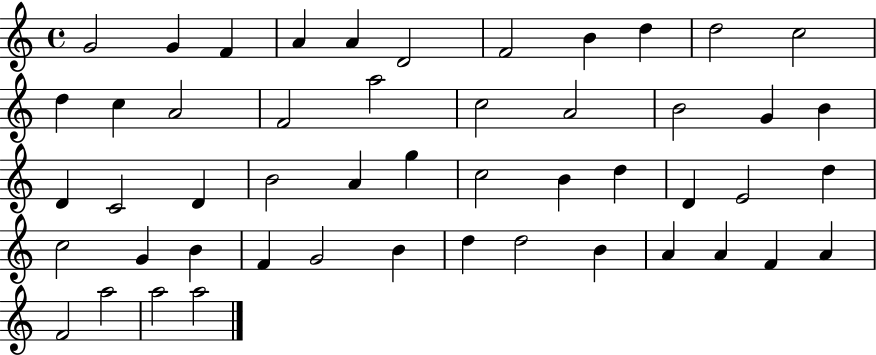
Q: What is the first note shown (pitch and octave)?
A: G4